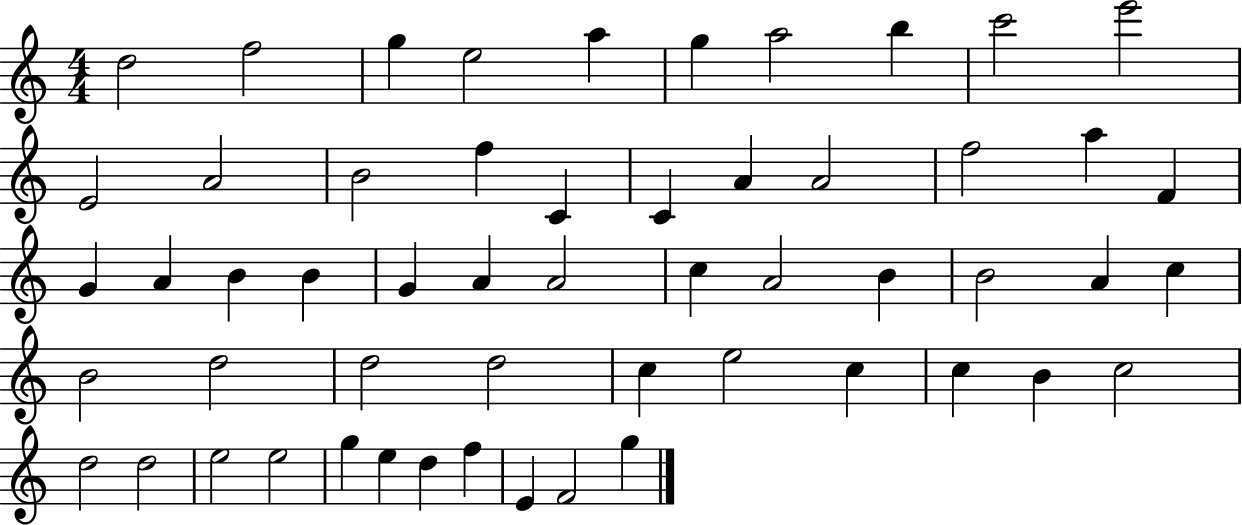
D5/h F5/h G5/q E5/h A5/q G5/q A5/h B5/q C6/h E6/h E4/h A4/h B4/h F5/q C4/q C4/q A4/q A4/h F5/h A5/q F4/q G4/q A4/q B4/q B4/q G4/q A4/q A4/h C5/q A4/h B4/q B4/h A4/q C5/q B4/h D5/h D5/h D5/h C5/q E5/h C5/q C5/q B4/q C5/h D5/h D5/h E5/h E5/h G5/q E5/q D5/q F5/q E4/q F4/h G5/q